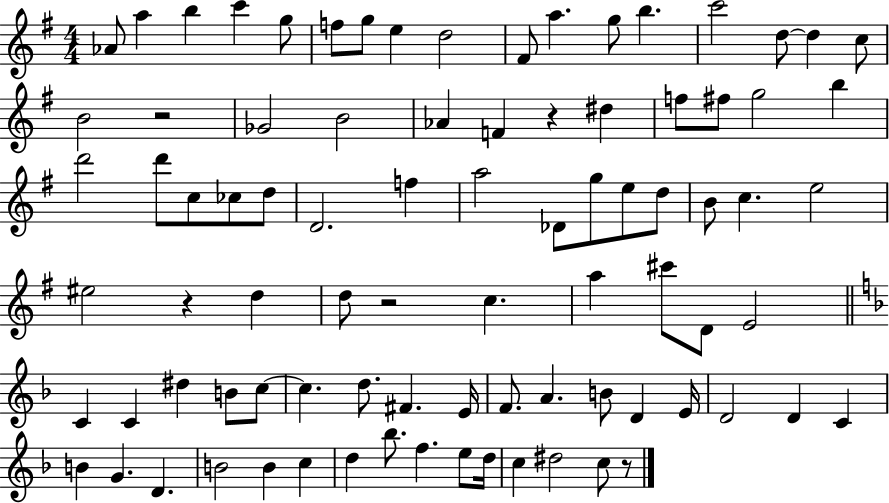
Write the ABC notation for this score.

X:1
T:
M:4/4
L:1/8
K:G
_A =a2 b2 c'2 g | =f g e2 d4 | F a3 g b3 | c'4 d- d2 c |
B4 z4 | _G4 B4 | _A2 =F2 z2 ^d2 | =f ^f g4 b2 |
d'4 d' c _c d | D6 =f2 | a4 _D g e =d | B c3 e4 |
^e4 z2 d2 | d z4 c3 | a2 ^c' D E4 ||
K:F
C2 C2 ^d2 =B c- | c3 d3/2 ^F3 E/2 | F3/2 A3 =B D2 E/2 | D4 D2 C2 |
=B2 G3 D3 | =B4 =B2 c2 | d2 b3/2 f3 e d/2 | c2 ^d4 c z |]